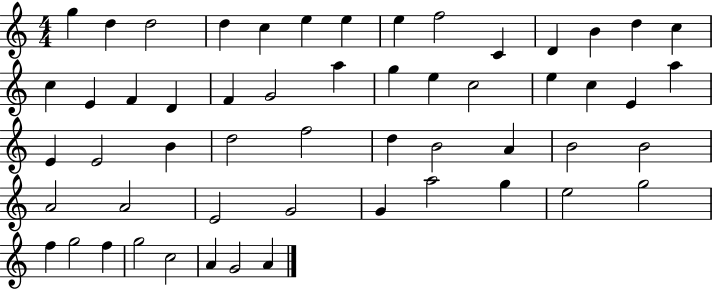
{
  \clef treble
  \numericTimeSignature
  \time 4/4
  \key c \major
  g''4 d''4 d''2 | d''4 c''4 e''4 e''4 | e''4 f''2 c'4 | d'4 b'4 d''4 c''4 | \break c''4 e'4 f'4 d'4 | f'4 g'2 a''4 | g''4 e''4 c''2 | e''4 c''4 e'4 a''4 | \break e'4 e'2 b'4 | d''2 f''2 | d''4 b'2 a'4 | b'2 b'2 | \break a'2 a'2 | e'2 g'2 | g'4 a''2 g''4 | e''2 g''2 | \break f''4 g''2 f''4 | g''2 c''2 | a'4 g'2 a'4 | \bar "|."
}